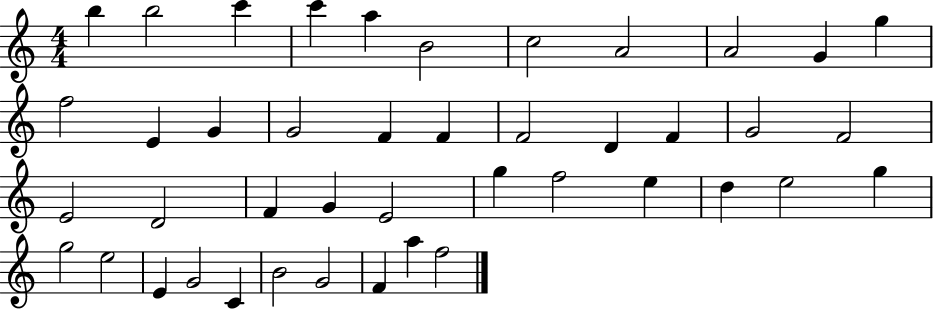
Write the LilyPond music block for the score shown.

{
  \clef treble
  \numericTimeSignature
  \time 4/4
  \key c \major
  b''4 b''2 c'''4 | c'''4 a''4 b'2 | c''2 a'2 | a'2 g'4 g''4 | \break f''2 e'4 g'4 | g'2 f'4 f'4 | f'2 d'4 f'4 | g'2 f'2 | \break e'2 d'2 | f'4 g'4 e'2 | g''4 f''2 e''4 | d''4 e''2 g''4 | \break g''2 e''2 | e'4 g'2 c'4 | b'2 g'2 | f'4 a''4 f''2 | \break \bar "|."
}